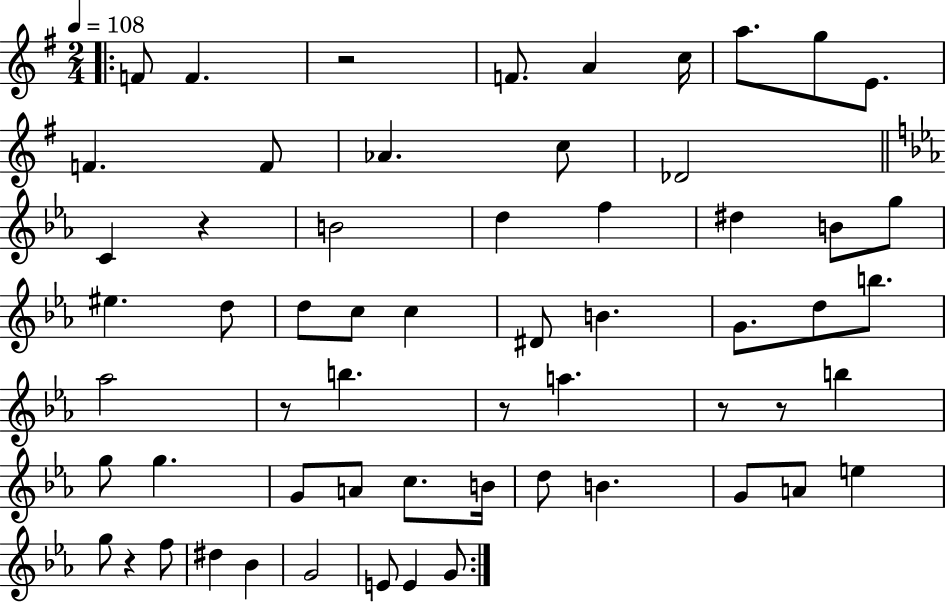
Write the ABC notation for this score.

X:1
T:
M:2/4
L:1/8
Q:1/4=108
K:G
|: =F =F3 | z4 | =F3/2 A2 c/2 | a3/2 g E3/2 |
=F3 =F | _A3 c | _D4 ||
K:Eb
C2 z2 | =B4 | d2 f2 | ^d2 =B g |
^e3 d | d c c2 | ^D =B3 | G3/2 d =b3/2 |
a4 | z =b3 | z =a3 | z z =b2 |
g g3 | G =A c3/2 =B/2 | d =B3 | G =A =e2 |
g z2 f | ^d2 B2 | G4 | =E =E2 G :|